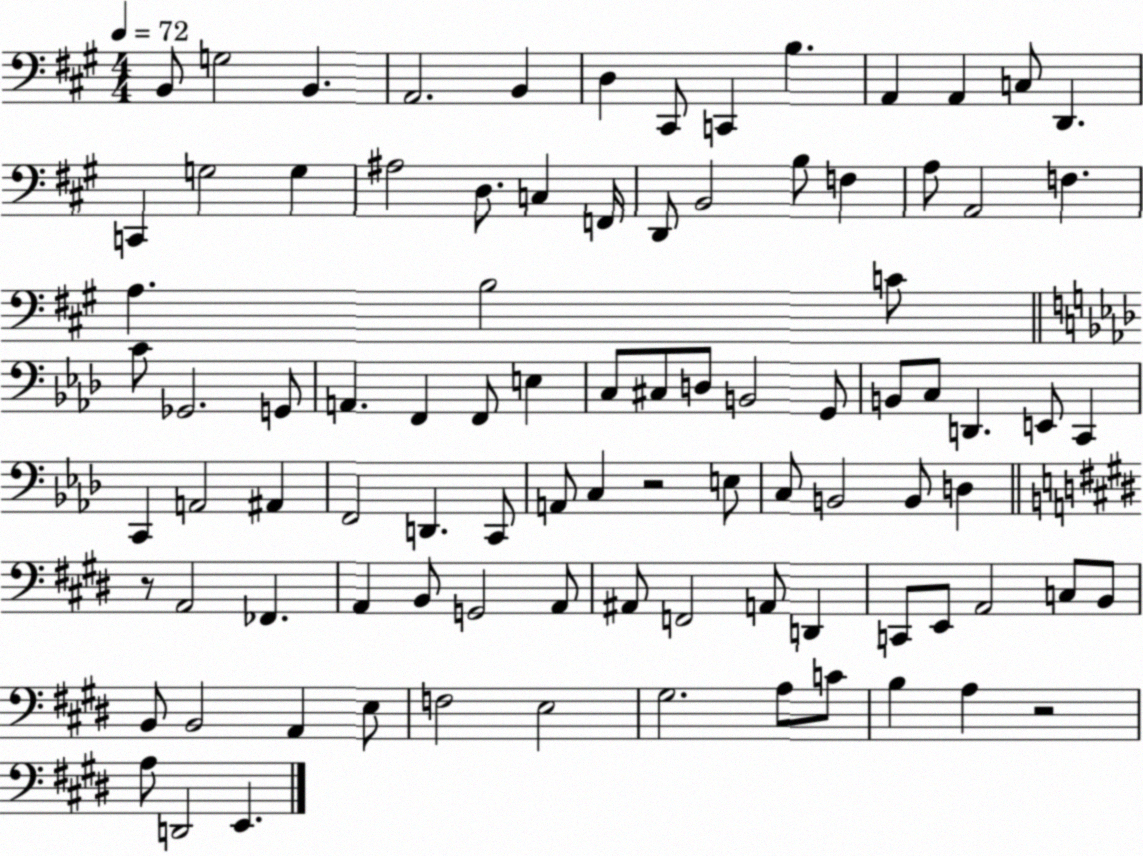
X:1
T:
M:4/4
L:1/8
Q:1/4=72
K:A clef=bass
B,, =G,4 B,,3 | A,,6 B,,2 | D,2 C,, =C,,2 B,3 | A,,2 A,,2 =C, D,,3 |
=C,,2 =G,4 =G,2 | ^A,4 D,3/2 =C,2 =F,,/2 | D,, B,,4 B, =F,2 | A, A,,4 =F,3 |
A,3 B,4 =C ||
K:Ab clef=bass
C _G,,6 =G,, | =A,,3 F,,2 F,, =E,2 | C, ^C, =D, =B,,4 G,, | =B,, C, =D,,3 =E,, C,,2 |
C,,2 =A,,4 ^A,,2 | F,,4 =D,,3 C,, | =A,, C,2 z4 =E, | C, =B,,4 =B,, =D,2 ||
K:E clef=bass
z A,,4 _F,,3 | A,,2 B,, =G,,4 A,, | ^A,, =F,,4 =A,, =D,,2 | =C,, E,, A,,4 =C, B,, |
B,, B,,4 A,,2 E, | =F,4 E,4 | G,6 A, =C | B,2 A,2 z4 |
A, =D,,4 E,,3 |]